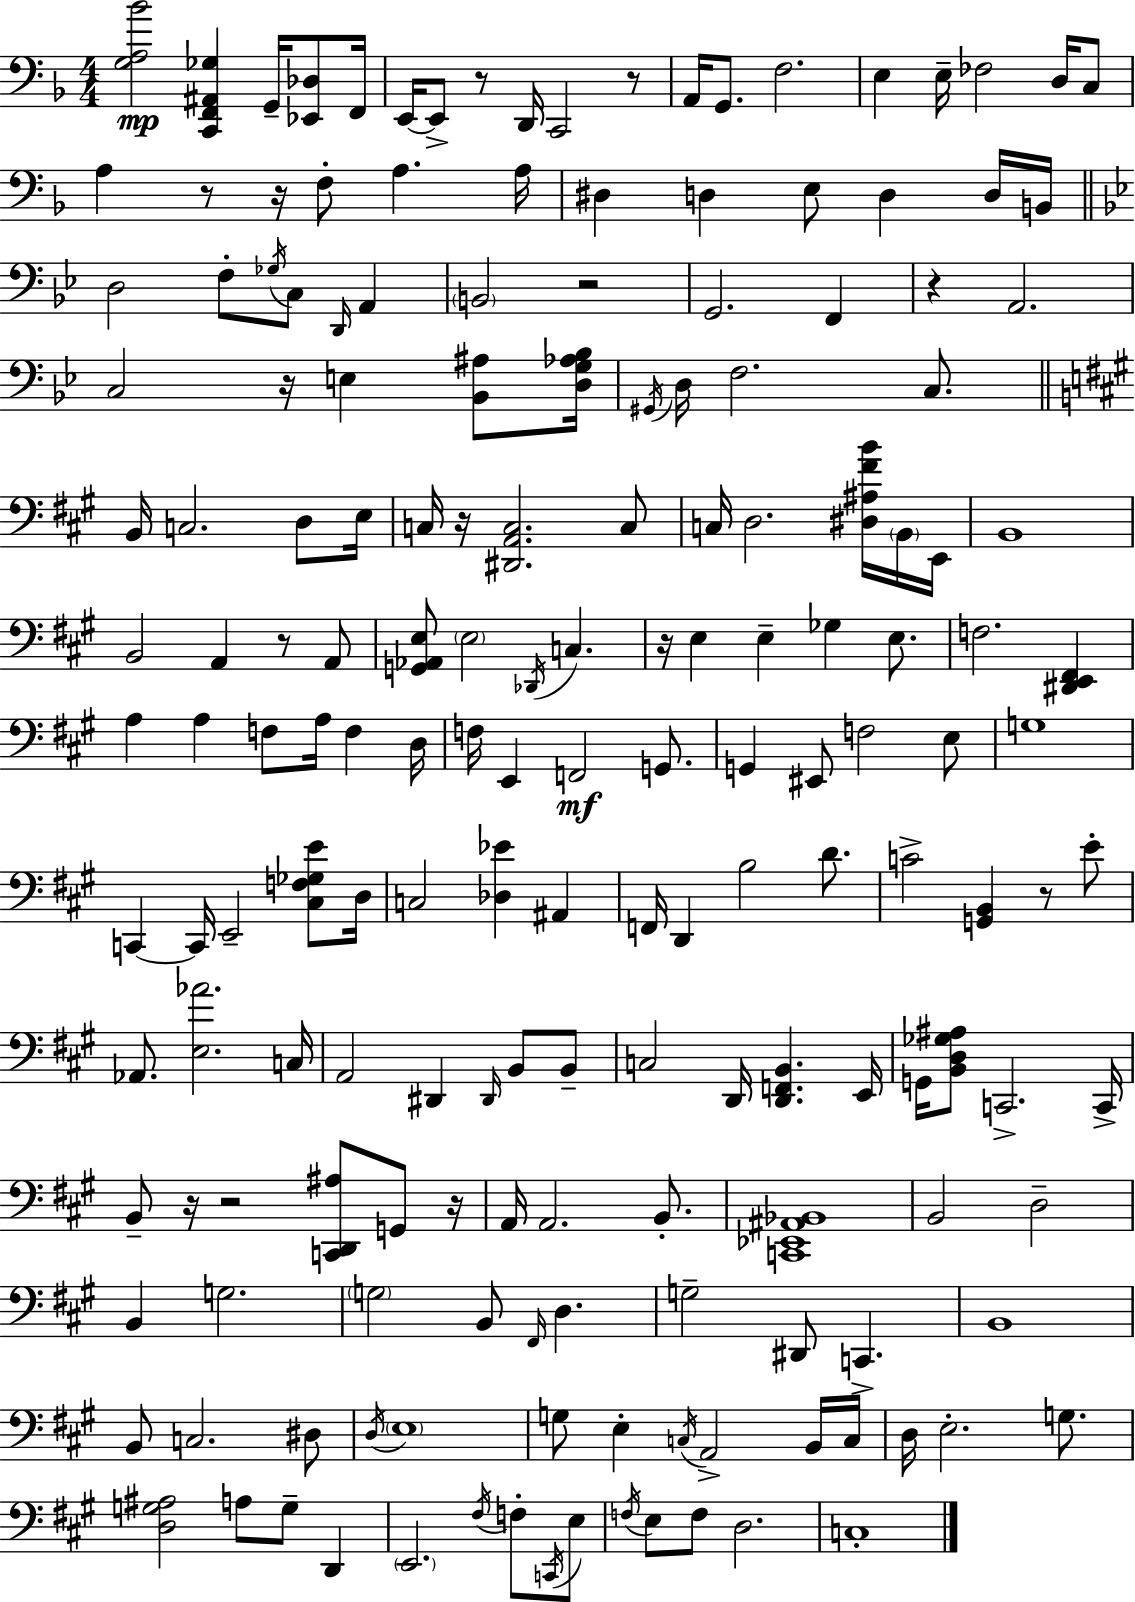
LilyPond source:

{
  \clef bass
  \numericTimeSignature
  \time 4/4
  \key d \minor
  <g a bes'>2\mp <c, f, ais, ges>4 g,16-- <ees, des>8 f,16 | e,16~ e,8-> r8 d,16 c,2 r8 | a,16 g,8. f2. | e4 e16-- fes2 d16 c8 | \break a4 r8 r16 f8-. a4. a16 | dis4 d4 e8 d4 d16 b,16 | \bar "||" \break \key bes \major d2 f8-. \acciaccatura { ges16 } c8 \grace { d,16 } a,4 | \parenthesize b,2 r2 | g,2. f,4 | r4 a,2. | \break c2 r16 e4 <bes, ais>8 <d g aes bes>16 | \acciaccatura { gis,16 } d16 f2. c8. | \bar "||" \break \key a \major b,16 c2. d8 e16 | c16 r16 <dis, a, c>2. c8 | c16 d2. <dis ais fis' b'>16 \parenthesize b,16 e,16 | b,1 | \break b,2 a,4 r8 a,8 | <g, aes, e>8 \parenthesize e2 \acciaccatura { des,16 } c4. | r16 e4 e4-- ges4 e8. | f2. <dis, e, fis,>4 | \break a4 a4 f8 a16 f4 d16 | f16 e,4 f,2\mf g,8. | g,4 eis,8 f2 e8 | g1 | \break c,4~ c,16 e,2-- <cis f ges e'>8 d16 | c2 <des ees'>4 ais,4 | f,16 d,4 b2 d'8. | c'2-> <g, b,>4 r8 e'8-. | \break aes,8. <e aes'>2. c16 | a,2 dis,4 \grace { dis,16 } b,8 b,8-- | c2 d,16 <d, f, b,>4. e,16 | g,16 <b, d ges ais>8 c,2.-> c,16-> | \break b,8-- r16 r2 <c, d, ais>8 g,8 r16 | a,16 a,2. b,8.-. | <c, ees, ais, bes,>1 | b,2 d2-- | \break b,4 g2. | \parenthesize g2 b,8 \grace { fis,16 } d4. | g2-- dis,8 c,4.-> | b,1 | \break b,8 c2. dis8 | \acciaccatura { d16 } \parenthesize e1 | g8 e4-. \acciaccatura { c16 } a,2-> b,16 c16 | d16 e2.-. g8. | \break <d g ais>2 a8 g8-- d,4 | \parenthesize e,2. \acciaccatura { fis16 } f8-. \acciaccatura { c,16 } e8 | \acciaccatura { f16 } e8 f8 d2. | c1-. | \break \bar "|."
}